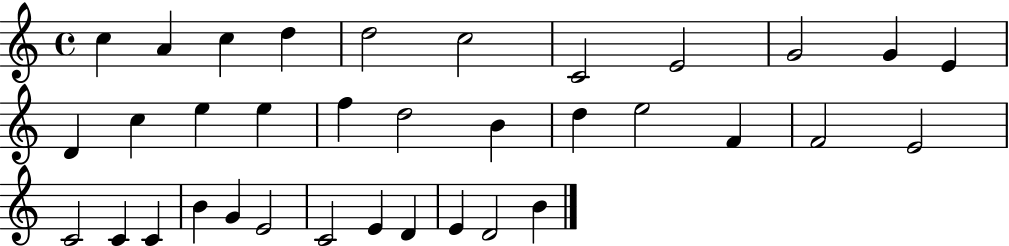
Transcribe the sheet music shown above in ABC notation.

X:1
T:
M:C
L:1/8
K:C
c2 A2 c2 d2 | d4 c4 | C4 E4 | G4 G2 E2 |
D2 c2 e2 e2 | f2 d4 B2 | d2 e4 F2 | F4 E4 |
C4 C2 C2 | B2 G2 E4 | C4 E2 D2 | E2 D4 B2 |]